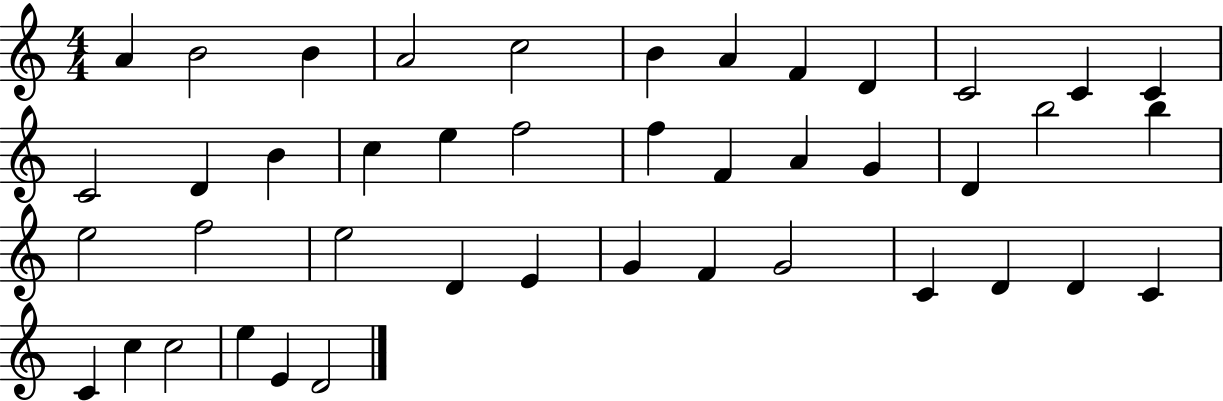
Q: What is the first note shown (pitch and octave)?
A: A4